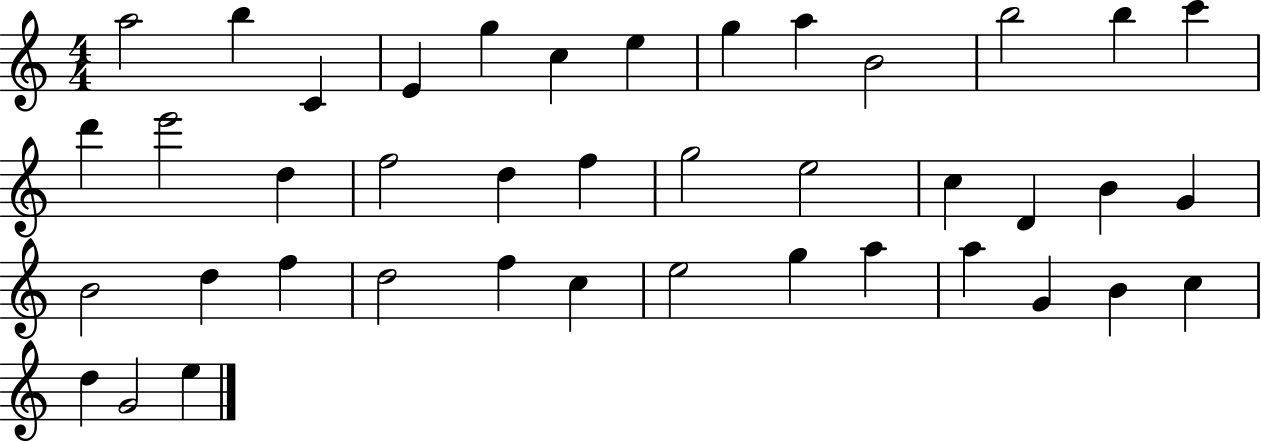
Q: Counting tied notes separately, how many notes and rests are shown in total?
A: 41